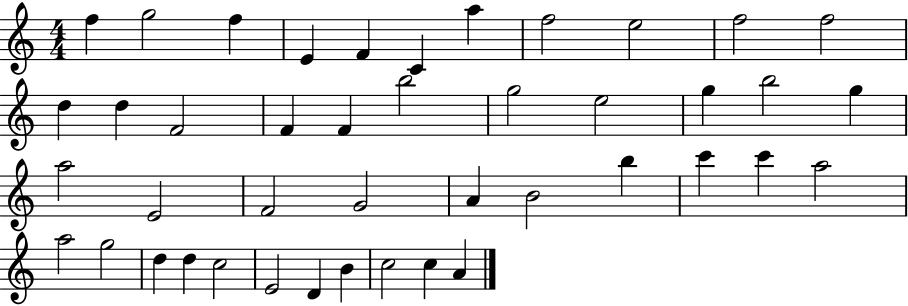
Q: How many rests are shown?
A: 0